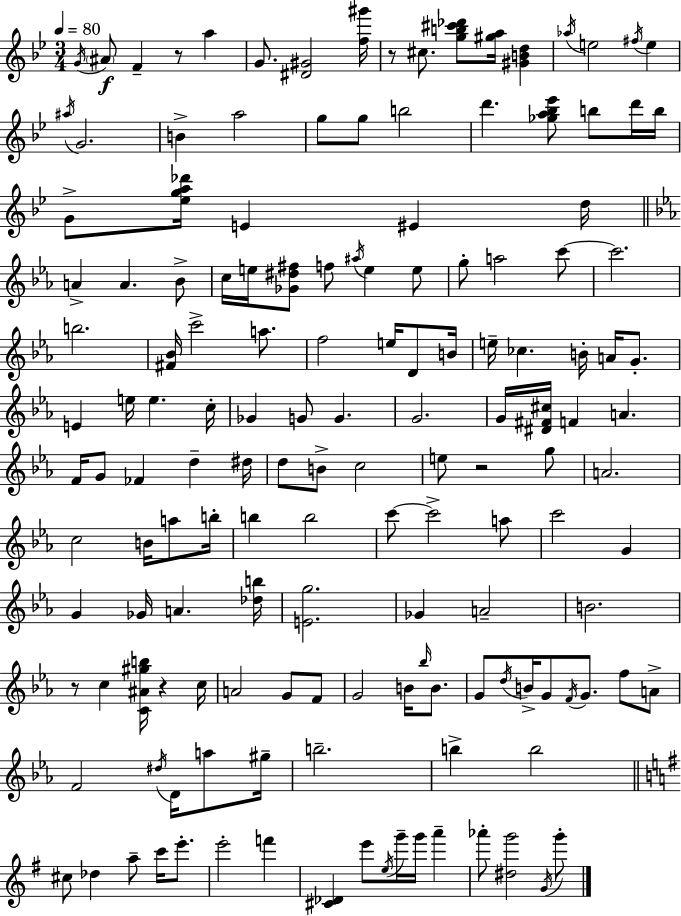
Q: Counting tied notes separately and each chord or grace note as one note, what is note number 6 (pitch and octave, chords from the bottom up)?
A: [D#4,G#4]